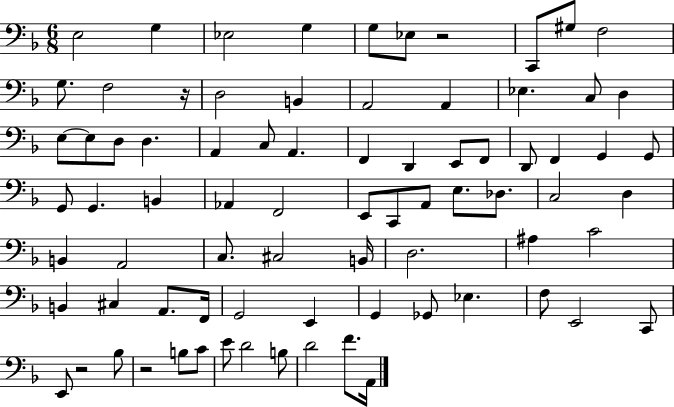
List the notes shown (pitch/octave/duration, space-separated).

E3/h G3/q Eb3/h G3/q G3/e Eb3/e R/h C2/e G#3/e F3/h G3/e. F3/h R/s D3/h B2/q A2/h A2/q Eb3/q. C3/e D3/q E3/e E3/e D3/e D3/q. A2/q C3/e A2/q. F2/q D2/q E2/e F2/e D2/e F2/q G2/q G2/e G2/e G2/q. B2/q Ab2/q F2/h E2/e C2/e A2/e E3/e. Db3/e. C3/h D3/q B2/q A2/h C3/e. C#3/h B2/s D3/h. A#3/q C4/h B2/q C#3/q A2/e. F2/s G2/h E2/q G2/q Gb2/e Eb3/q. F3/e E2/h C2/e E2/e R/h Bb3/e R/h B3/e C4/e E4/e D4/h B3/e D4/h F4/e. A2/s